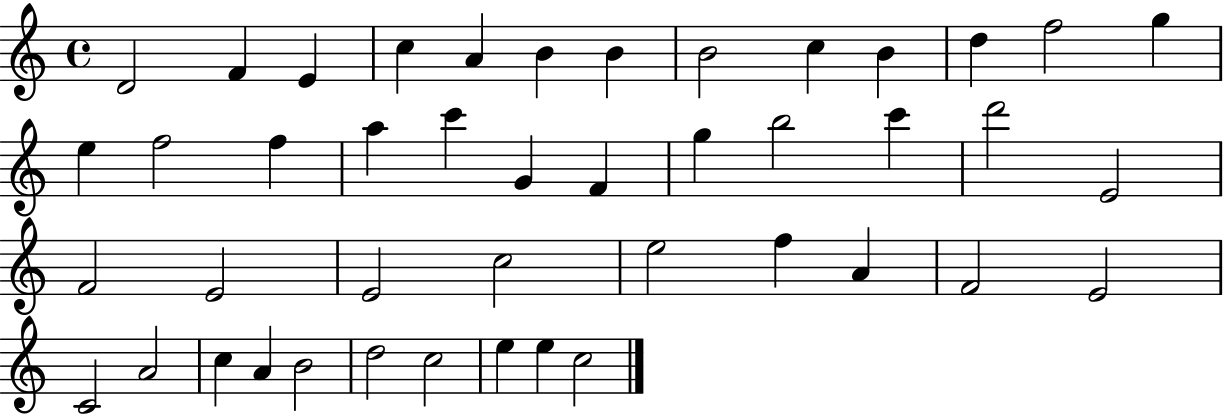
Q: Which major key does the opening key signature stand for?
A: C major